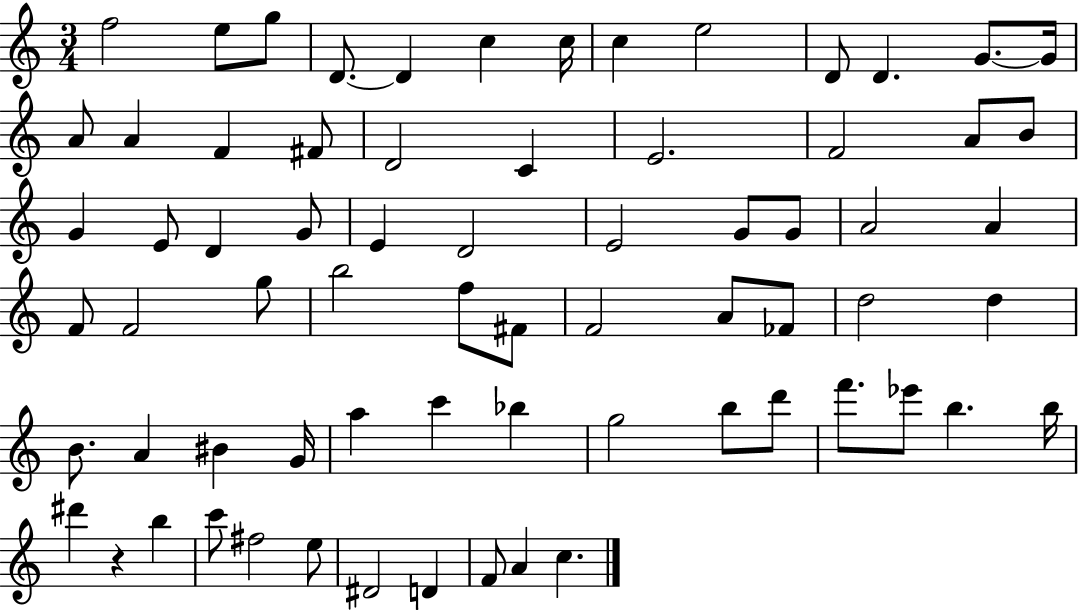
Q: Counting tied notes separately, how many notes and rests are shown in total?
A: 70